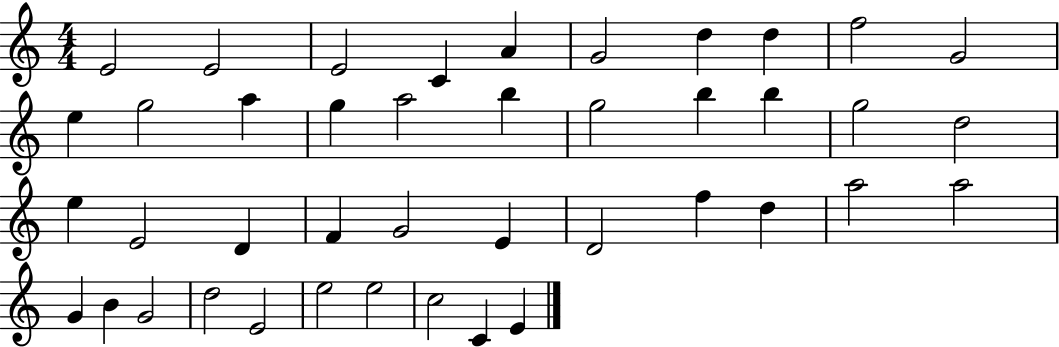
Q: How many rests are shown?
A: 0